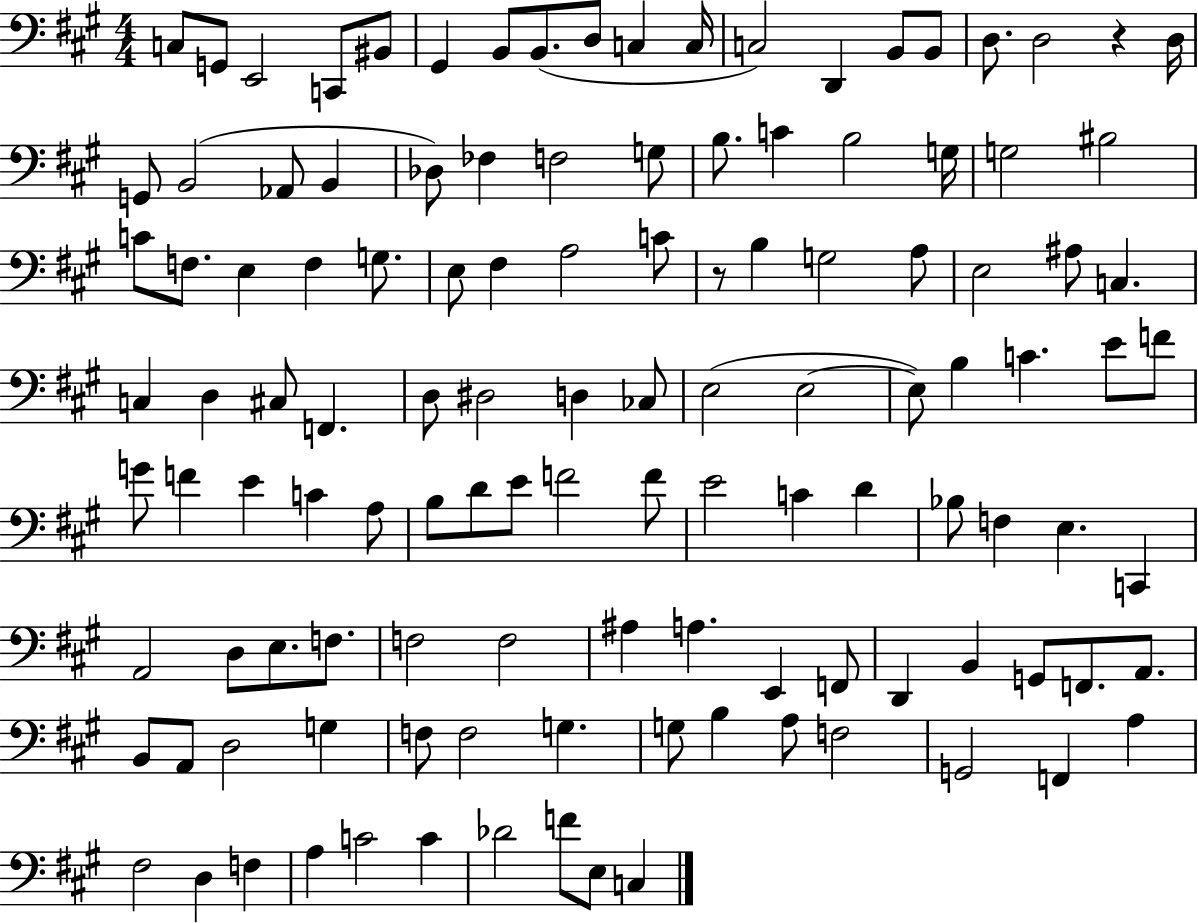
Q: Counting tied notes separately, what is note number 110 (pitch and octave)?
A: D3